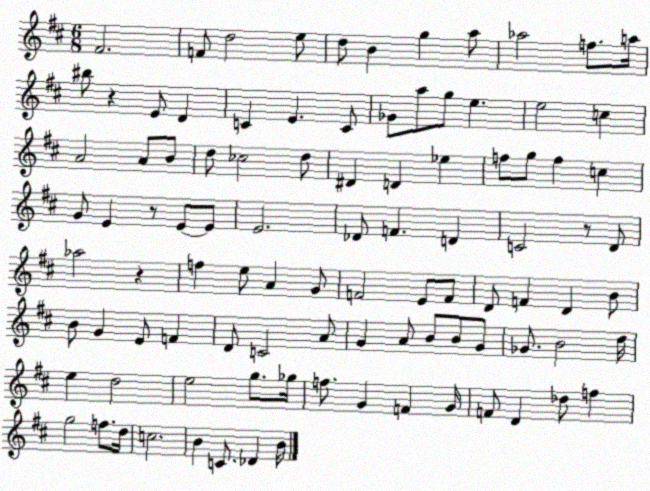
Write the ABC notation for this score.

X:1
T:
M:6/8
L:1/8
K:D
F6 | =F d4 e | d B2 g2 a | _a4 =f3/2 =a/2 |
^b z2 E D2 | =C2 E3 =C | _G a =g e3 | e4 =c2 |
A4 A B | d _c4 d | ^D2 =D2 _e2 | =f g =f2 =c2 |
G E2 z E- E | E6 | _D =F3 =D2 | =C4 z D |
_a4 z2 | =f2 e A2 G | =F4 E =F | D =F2 D2 B |
B G2 E =F2 | D =C4 A | G2 A B B G | _G3/2 B4 d/2 |
e2 d4 | e4 g3/2 _g/2 | =f3/2 G2 =F2 G/2 | =F D2 _d =f2 |
g4 =f3/2 d/2 | =c6 | B2 =C3/2 _D2 B/2 |]